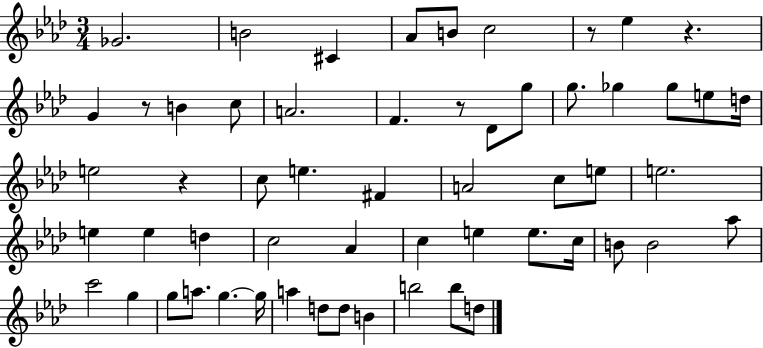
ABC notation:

X:1
T:
M:3/4
L:1/8
K:Ab
_G6 | =B4 ^C2 | A =B c4 | z e2 z3 |
G2 z =B2 c | =A6 | F3 z D g | g3/2 _g2 _g =e =d/2 |
=e4 z2 | c =e3 ^F2 | =A4 c =e | =e6 |
=e2 =e2 =d2 | c4 A2 | c2 =e2 =e3/2 c/2 | =B =B4 a |
c'4 g2 | g =a3/2 g3- g/2 | =a2 =d =d =B2 | =b4 =b =d |]